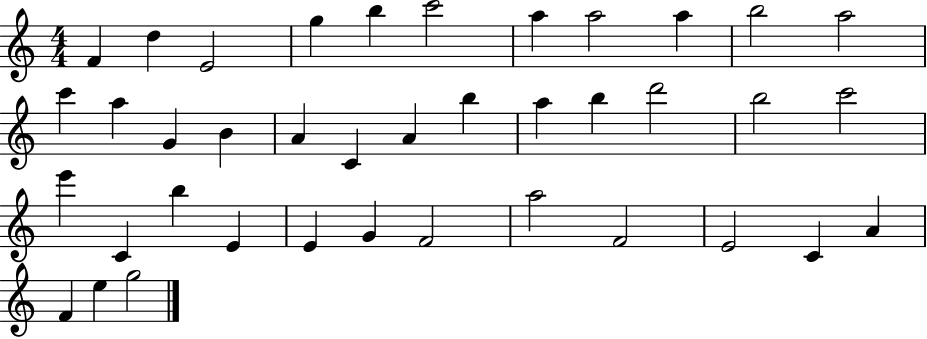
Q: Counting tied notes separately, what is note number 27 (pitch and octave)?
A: B5